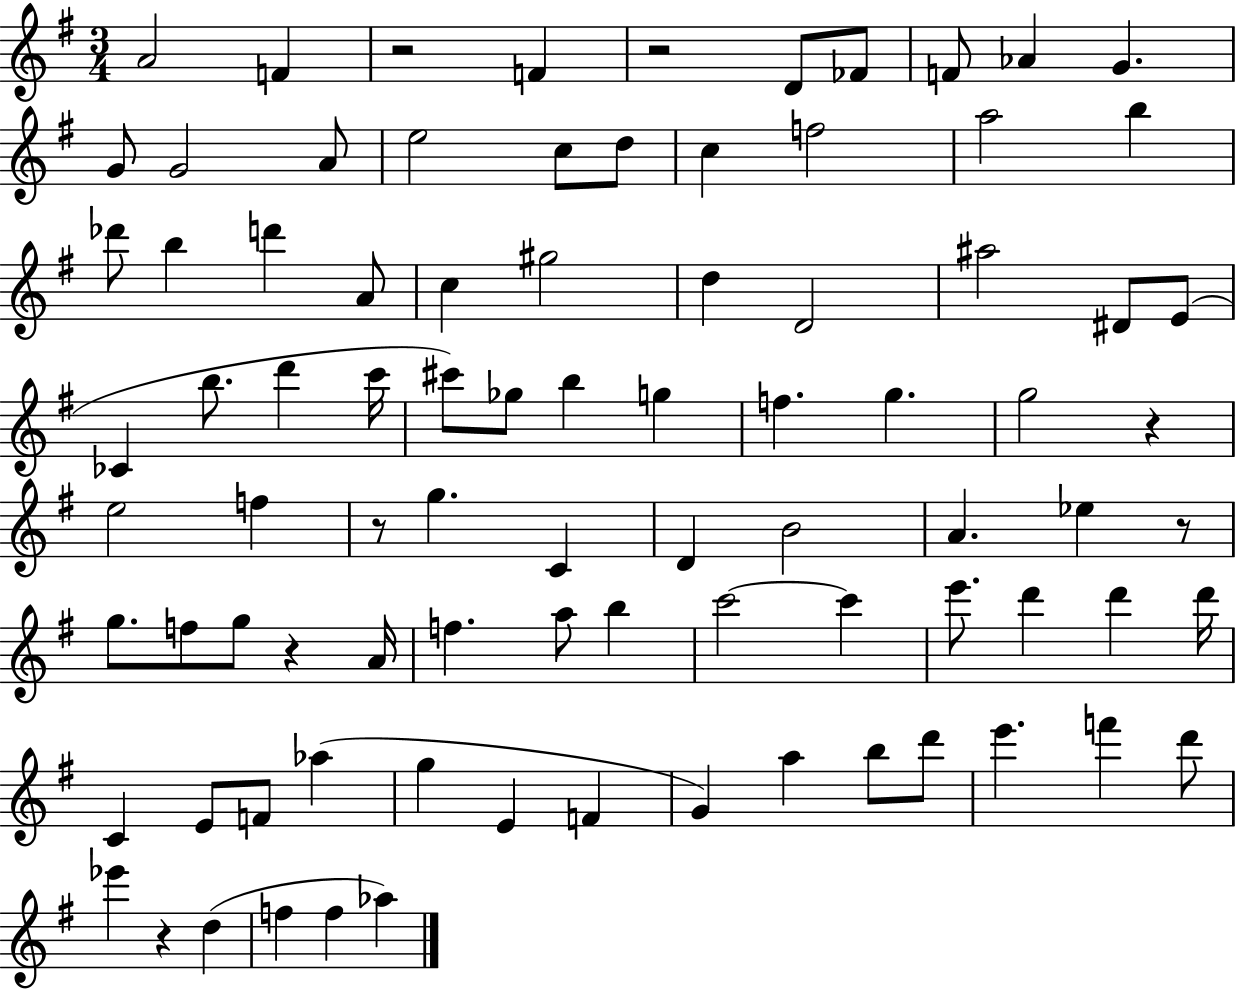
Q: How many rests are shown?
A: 7